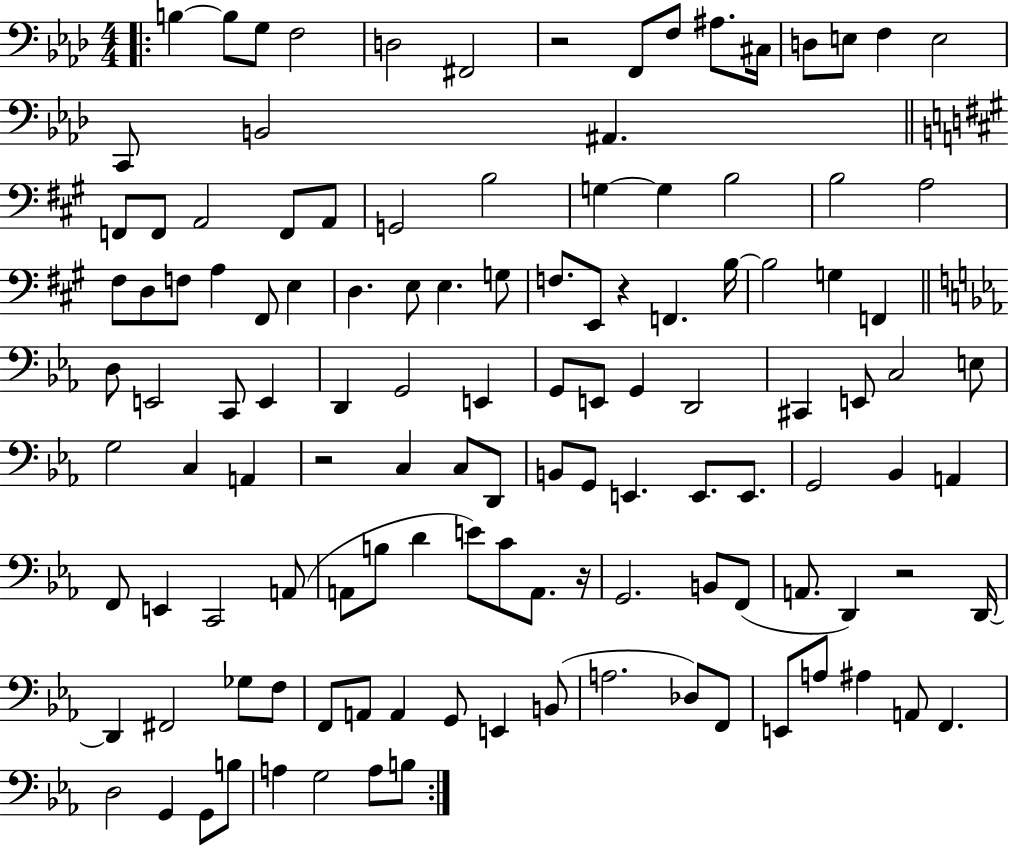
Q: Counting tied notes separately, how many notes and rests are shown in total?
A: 122